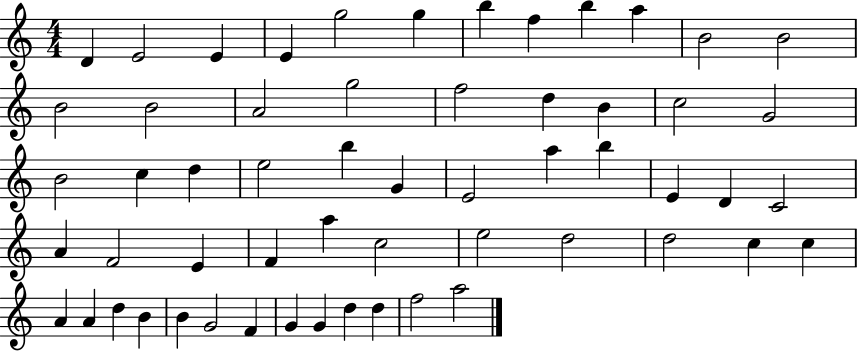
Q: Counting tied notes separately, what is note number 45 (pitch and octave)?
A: A4